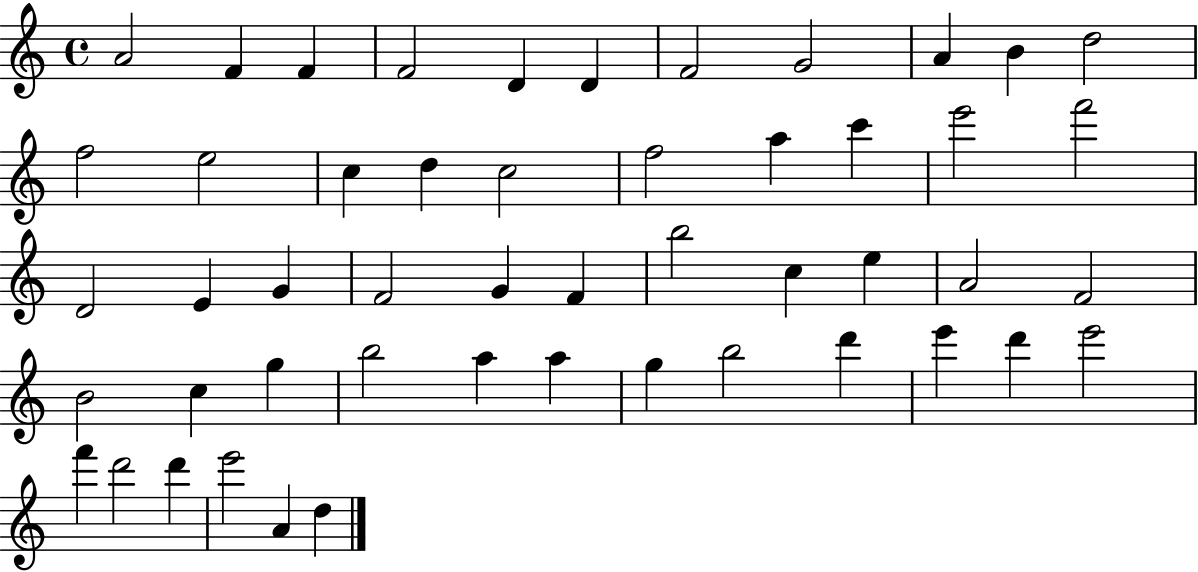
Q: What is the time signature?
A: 4/4